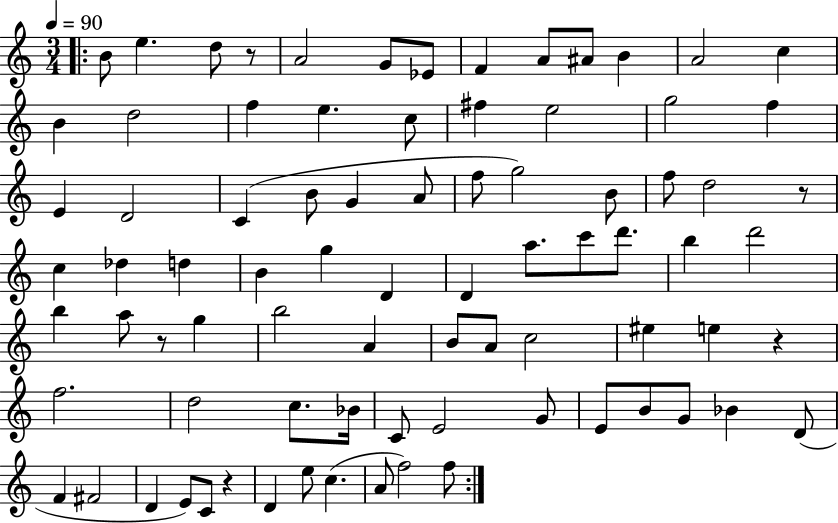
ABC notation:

X:1
T:
M:3/4
L:1/8
Q:1/4=90
K:C
|: B e3 d z | A4 G _E | F2 A ^A B2 | A4 c2 |
B2 d4 | f2 e3 c | ^f2 e4 | g4 f2 |
E2 D4 | (C2 B G2 A | f g4) B | f d4 z |
c2 _d2 =d2 | B2 g2 D2 | D2 a3/2 c' d'3/2 | b2 d'4 |
b2 a z g2 | b4 A2 | B A c4 | ^e2 =e2 z2 |
f6 | d4 c3/2 _B/2 | C E4 G | E B G _B2 (D |
F2 ^F4 | D2 E) C z2 | D2 e (c3 | A f4) f :|